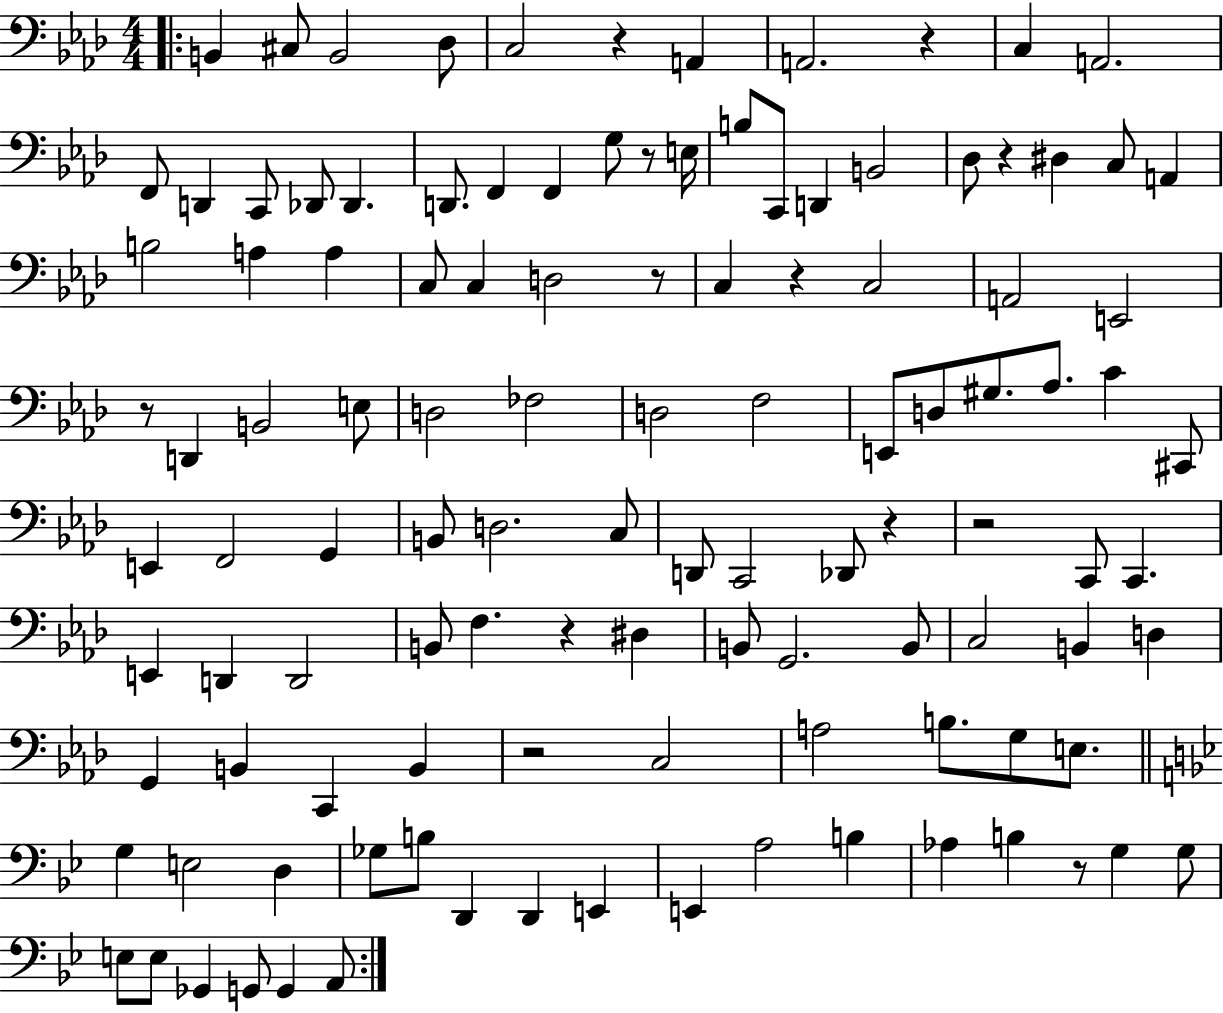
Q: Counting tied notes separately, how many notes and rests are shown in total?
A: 115